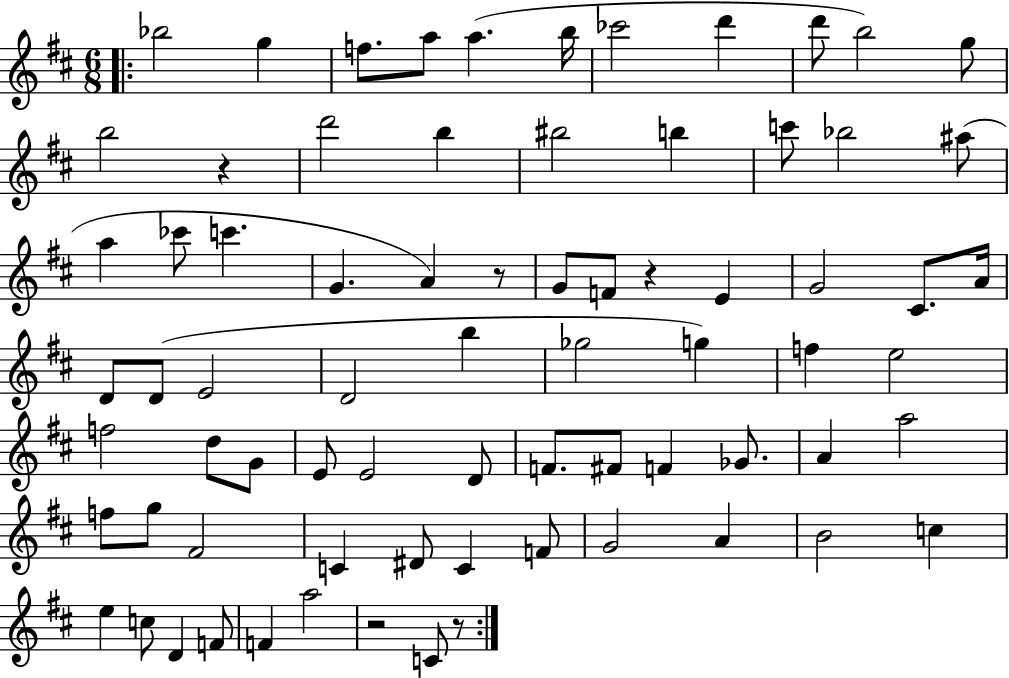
{
  \clef treble
  \numericTimeSignature
  \time 6/8
  \key d \major
  \repeat volta 2 { \bar ".|:" bes''2 g''4 | f''8. a''8 a''4.( b''16 | ces'''2 d'''4 | d'''8 b''2) g''8 | \break b''2 r4 | d'''2 b''4 | bis''2 b''4 | c'''8 bes''2 ais''8( | \break a''4 ces'''8 c'''4. | g'4. a'4) r8 | g'8 f'8 r4 e'4 | g'2 cis'8. a'16 | \break d'8 d'8( e'2 | d'2 b''4 | ges''2 g''4) | f''4 e''2 | \break f''2 d''8 g'8 | e'8 e'2 d'8 | f'8. fis'8 f'4 ges'8. | a'4 a''2 | \break f''8 g''8 fis'2 | c'4 dis'8 c'4 f'8 | g'2 a'4 | b'2 c''4 | \break e''4 c''8 d'4 f'8 | f'4 a''2 | r2 c'8 r8 | }
}